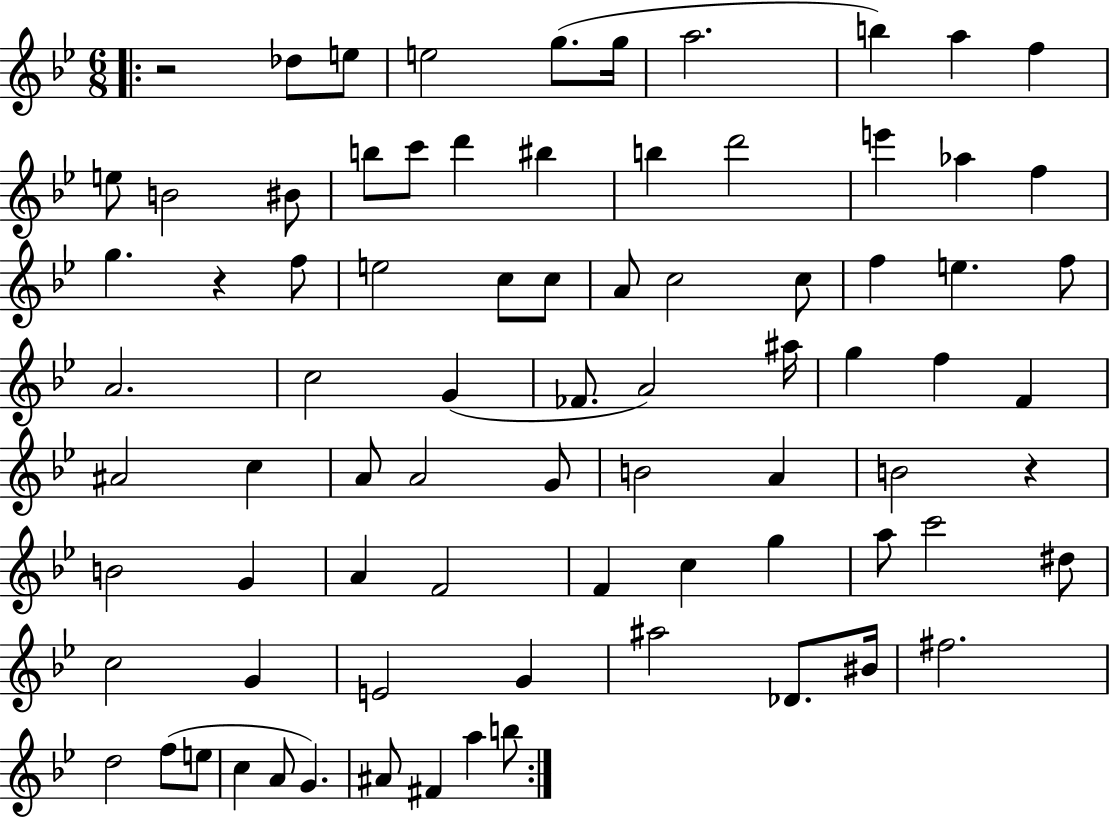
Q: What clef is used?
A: treble